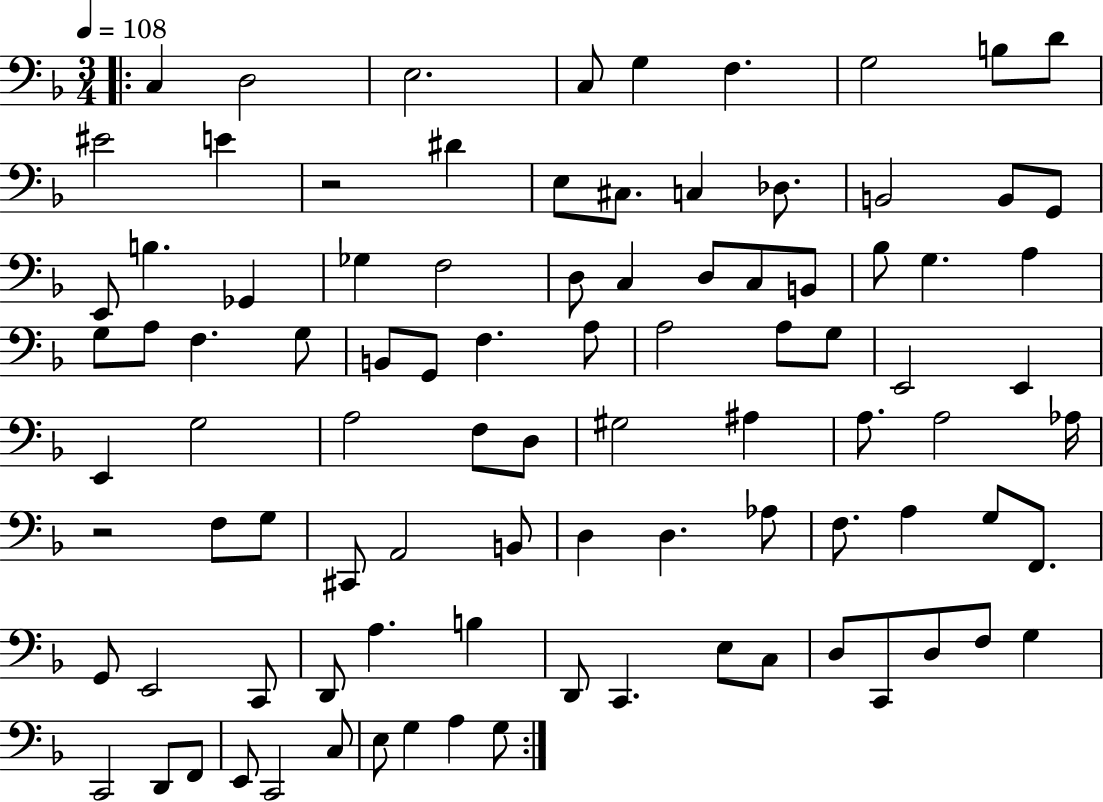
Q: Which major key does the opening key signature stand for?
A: F major